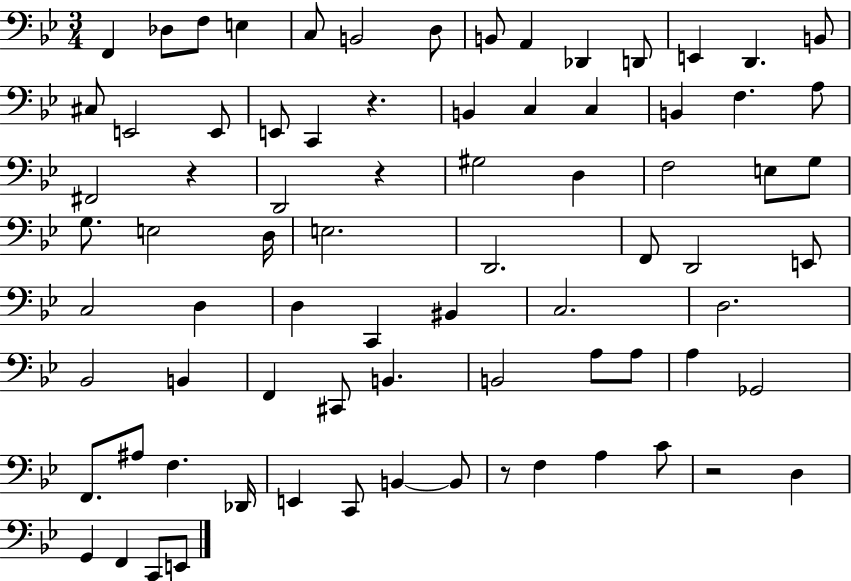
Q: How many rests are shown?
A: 5